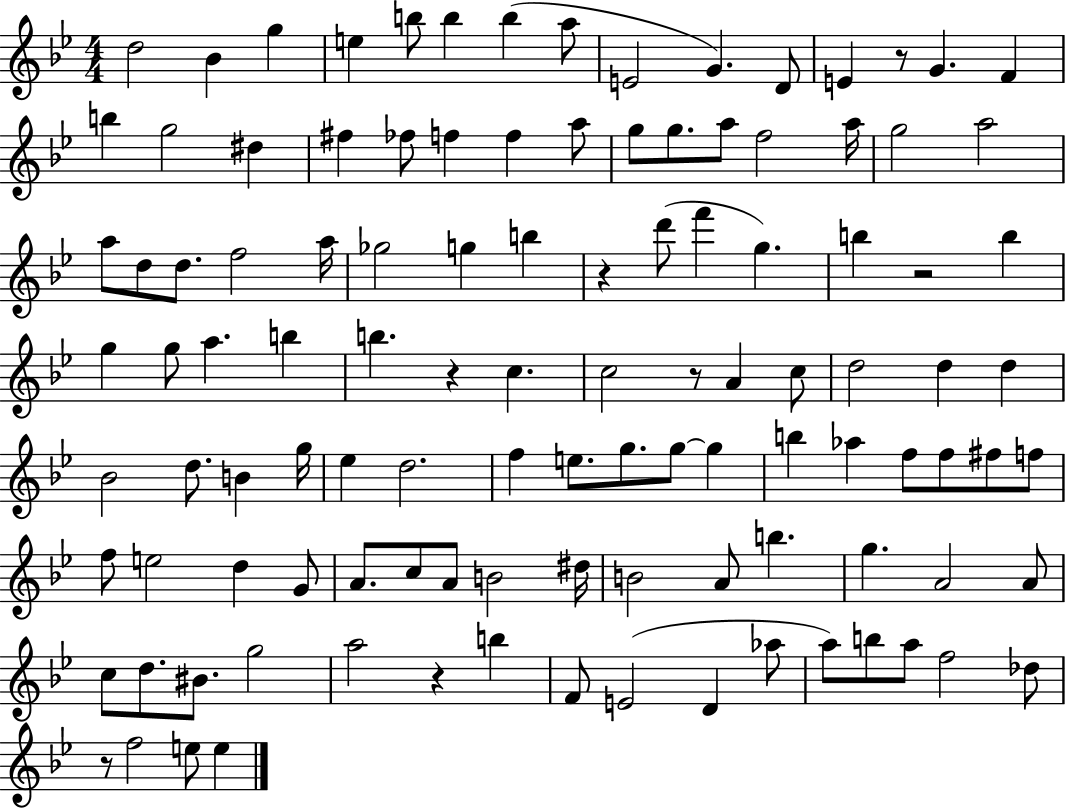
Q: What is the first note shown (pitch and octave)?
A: D5